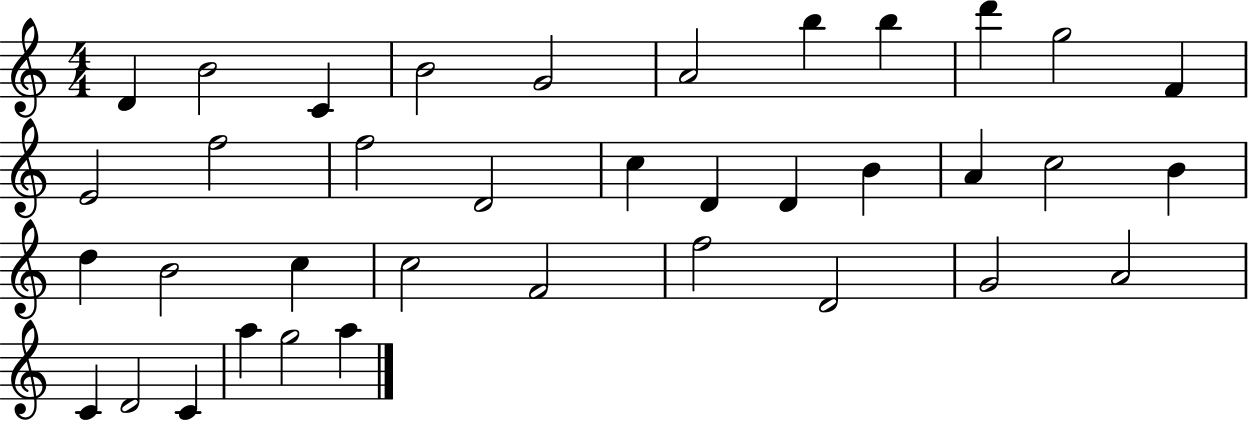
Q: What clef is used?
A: treble